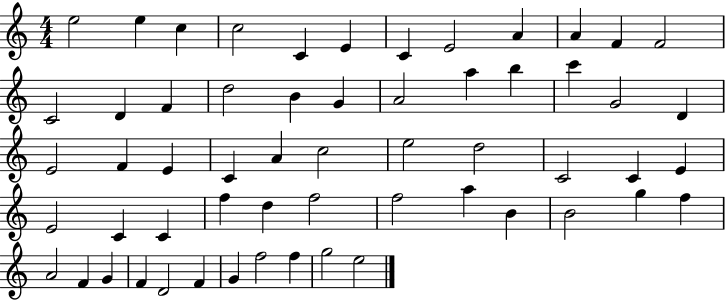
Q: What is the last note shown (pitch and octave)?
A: E5